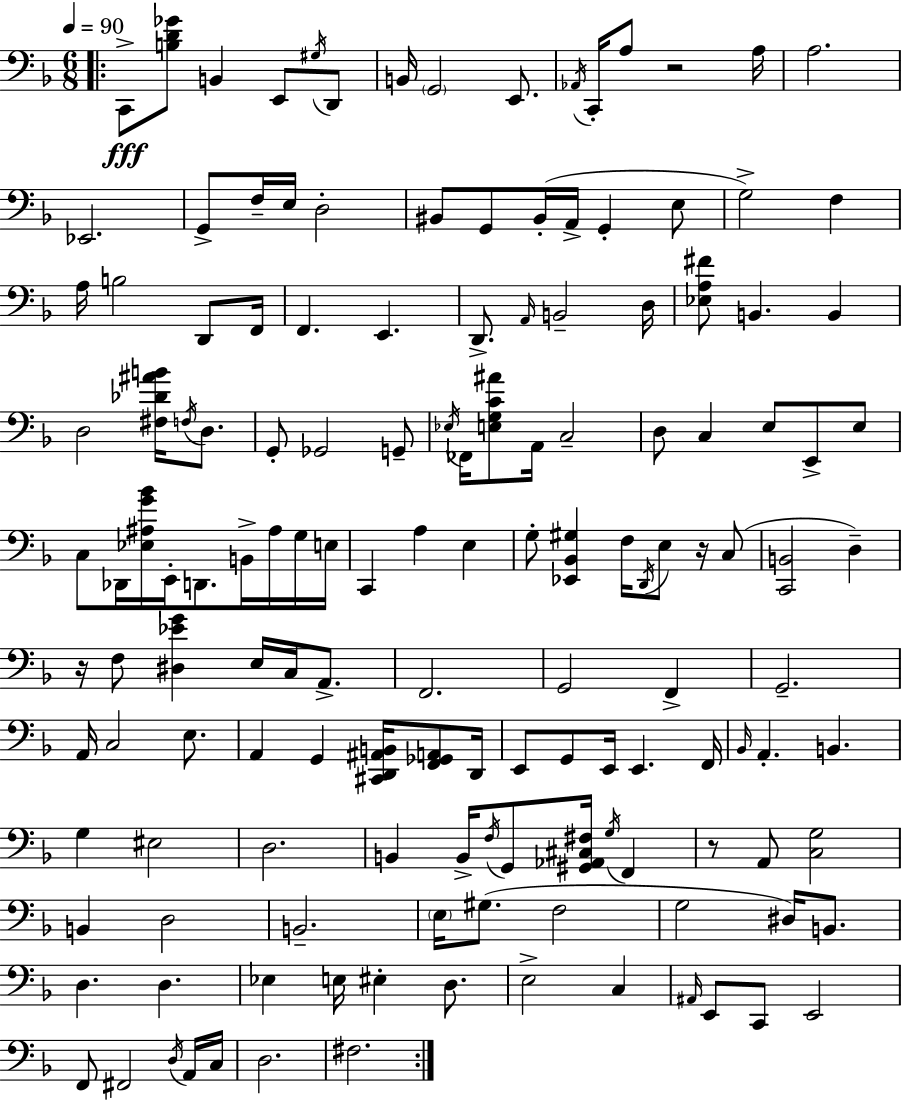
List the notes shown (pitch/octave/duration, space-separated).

C2/e [B3,D4,Gb4]/e B2/q E2/e {G#3/s} D2/e B2/s G2/h E2/e. {Ab2/s} C2/s A3/e R/h A3/s A3/h. Eb2/h. G2/e F3/s E3/s D3/h B#2/e G2/e B#2/s A2/s G2/q E3/e G3/h F3/q A3/s B3/h D2/e F2/s F2/q. E2/q. D2/e. {A2/s} B2/h D3/s [Eb3,A3,F#4]/e B2/q. B2/q D3/h [F#3,Db4,A#4,B4]/s {F3/s} D3/e. G2/e Gb2/h G2/e {Eb3/s} Fb2/s [E3,G3,C4,A#4]/e A2/s C3/h D3/e C3/q E3/e E2/e E3/e C3/e Db2/s [Eb3,A#3,G4,Bb4]/s E2/s D2/e. B2/s A#3/s G3/s E3/s C2/q A3/q E3/q G3/e [Eb2,Bb2,G#3]/q F3/s {D2/s} E3/e R/s C3/e [C2,B2]/h D3/q R/s F3/e [D#3,Eb4,G4]/q E3/s C3/s A2/e. F2/h. G2/h F2/q G2/h. A2/s C3/h E3/e. A2/q G2/q [C#2,D2,A#2,B2]/s [F2,Gb2,A2]/e D2/s E2/e G2/e E2/s E2/q. F2/s {Bb2/s} A2/q. B2/q. G3/q E#3/h D3/h. B2/q B2/s {F3/s} G2/e [G#2,Ab2,C#3,F#3]/s {G3/s} F2/q R/e A2/e [C3,G3]/h B2/q D3/h B2/h. E3/s G#3/e. F3/h G3/h D#3/s B2/e. D3/q. D3/q. Eb3/q E3/s E#3/q D3/e. E3/h C3/q {A#2/s} E2/e C2/e E2/h F2/e F#2/h {D3/s} A2/s C3/s D3/h. F#3/h.